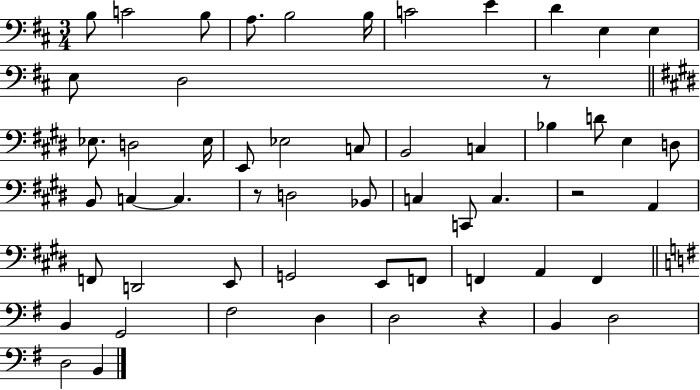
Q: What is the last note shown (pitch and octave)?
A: B2